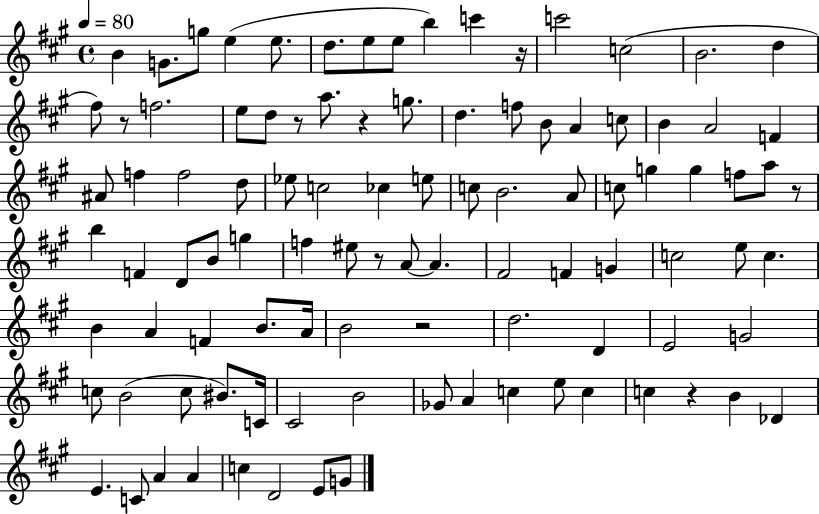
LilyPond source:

{
  \clef treble
  \time 4/4
  \defaultTimeSignature
  \key a \major
  \tempo 4 = 80
  b'4 g'8. g''8 e''4( e''8. | d''8. e''8 e''8 b''4) c'''4 r16 | c'''2 c''2( | b'2. d''4 | \break fis''8) r8 f''2. | e''8 d''8 r8 a''8. r4 g''8. | d''4. f''8 b'8 a'4 c''8 | b'4 a'2 f'4 | \break ais'8 f''4 f''2 d''8 | ees''8 c''2 ces''4 e''8 | c''8 b'2. a'8 | c''8 g''4 g''4 f''8 a''8 r8 | \break b''4 f'4 d'8 b'8 g''4 | f''4 eis''8 r8 a'8~ a'4. | fis'2 f'4 g'4 | c''2 e''8 c''4. | \break b'4 a'4 f'4 b'8. a'16 | b'2 r2 | d''2. d'4 | e'2 g'2 | \break c''8 b'2( c''8 bis'8.) c'16 | cis'2 b'2 | ges'8 a'4 c''4 e''8 c''4 | c''4 r4 b'4 des'4 | \break e'4. c'8 a'4 a'4 | c''4 d'2 e'8 g'8 | \bar "|."
}